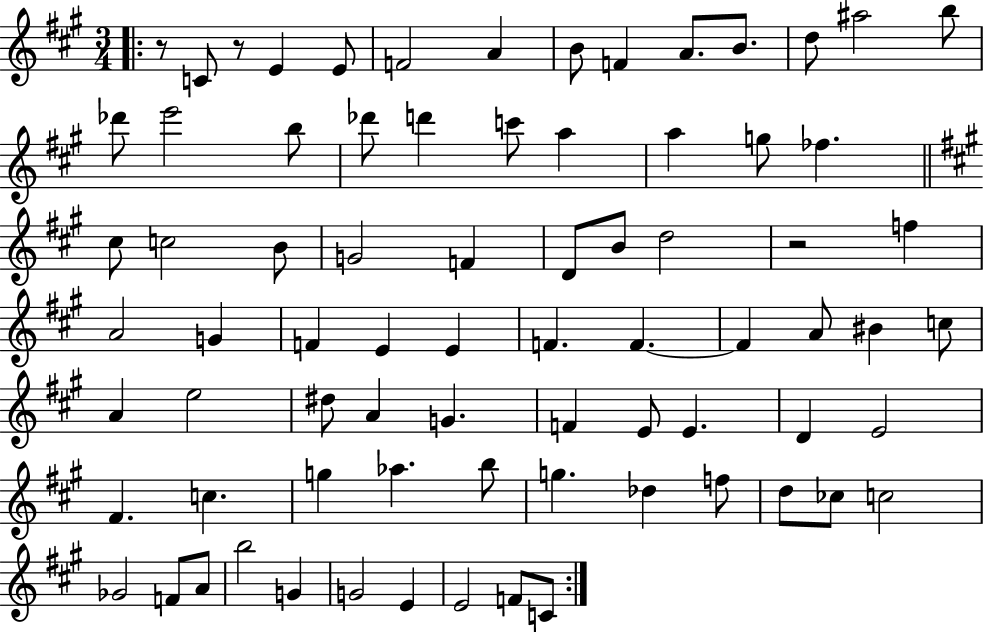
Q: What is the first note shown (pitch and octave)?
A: C4